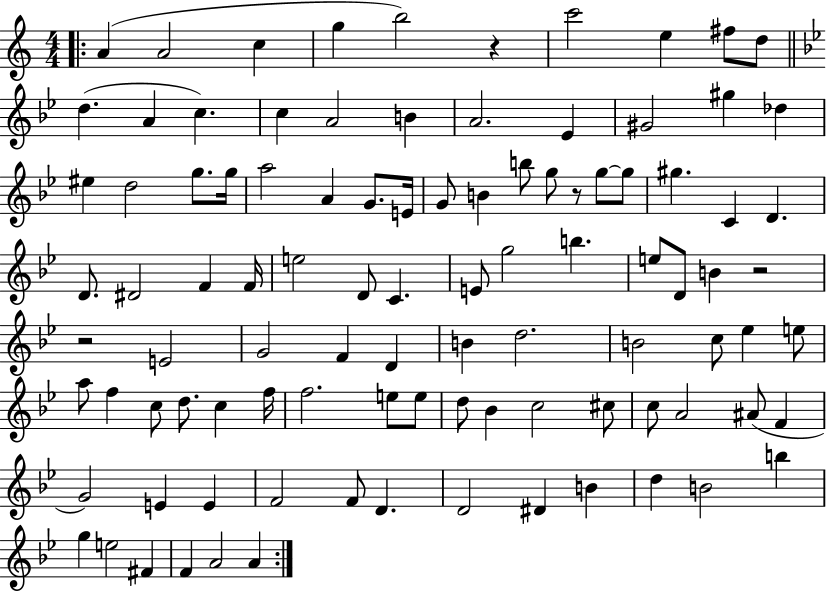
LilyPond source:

{
  \clef treble
  \numericTimeSignature
  \time 4/4
  \key c \major
  \repeat volta 2 { \bar ".|:" a'4( a'2 c''4 | g''4 b''2) r4 | c'''2 e''4 fis''8 d''8 | \bar "||" \break \key g \minor d''4.( a'4 c''4.) | c''4 a'2 b'4 | a'2. ees'4 | gis'2 gis''4 des''4 | \break eis''4 d''2 g''8. g''16 | a''2 a'4 g'8. e'16 | g'8 b'4 b''8 g''8 r8 g''8~ g''8 | gis''4. c'4 d'4. | \break d'8. dis'2 f'4 f'16 | e''2 d'8 c'4. | e'8 g''2 b''4. | e''8 d'8 b'4 r2 | \break r2 e'2 | g'2 f'4 d'4 | b'4 d''2. | b'2 c''8 ees''4 e''8 | \break a''8 f''4 c''8 d''8. c''4 f''16 | f''2. e''8 e''8 | d''8 bes'4 c''2 cis''8 | c''8 a'2 ais'8( f'4 | \break g'2) e'4 e'4 | f'2 f'8 d'4. | d'2 dis'4 b'4 | d''4 b'2 b''4 | \break g''4 e''2 fis'4 | f'4 a'2 a'4 | }
}